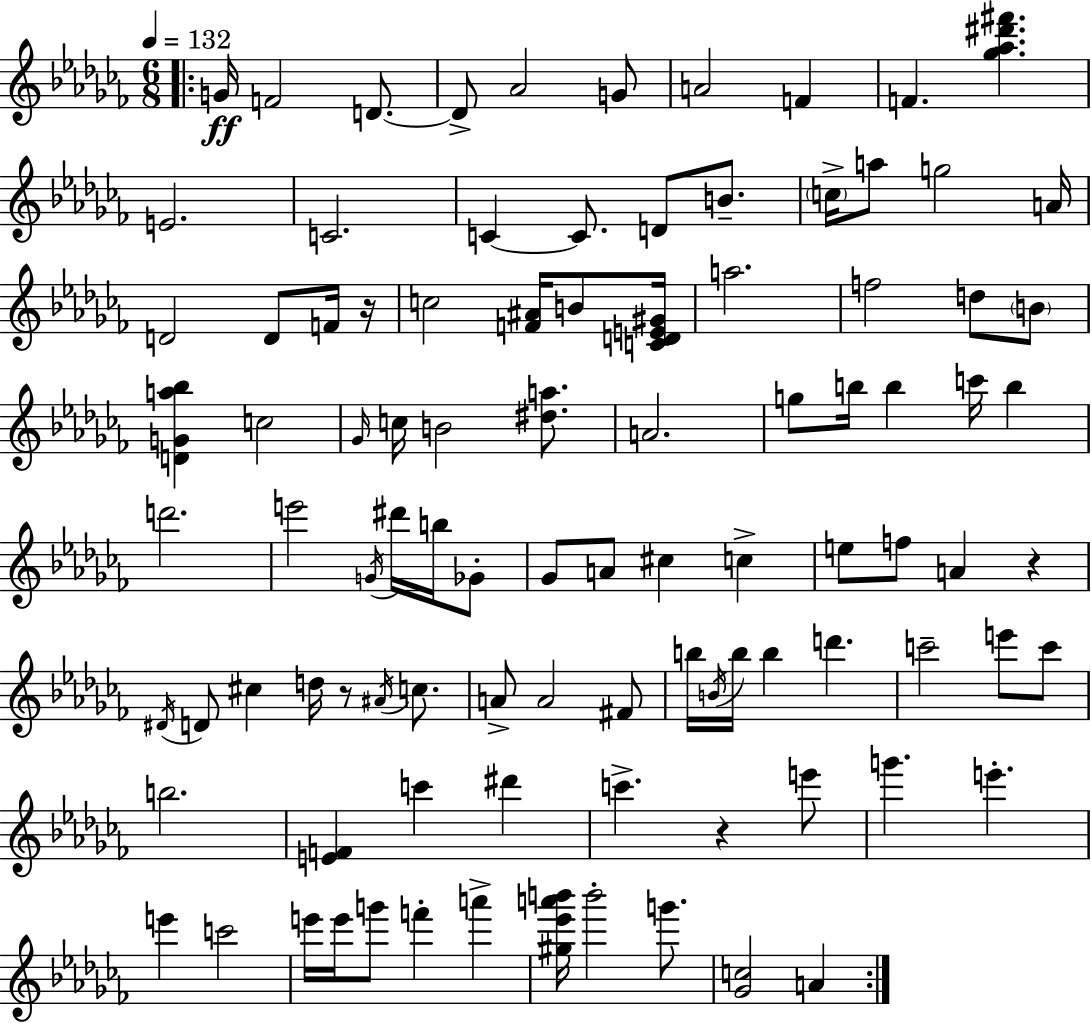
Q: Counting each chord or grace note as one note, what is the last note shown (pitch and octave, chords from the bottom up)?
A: A4